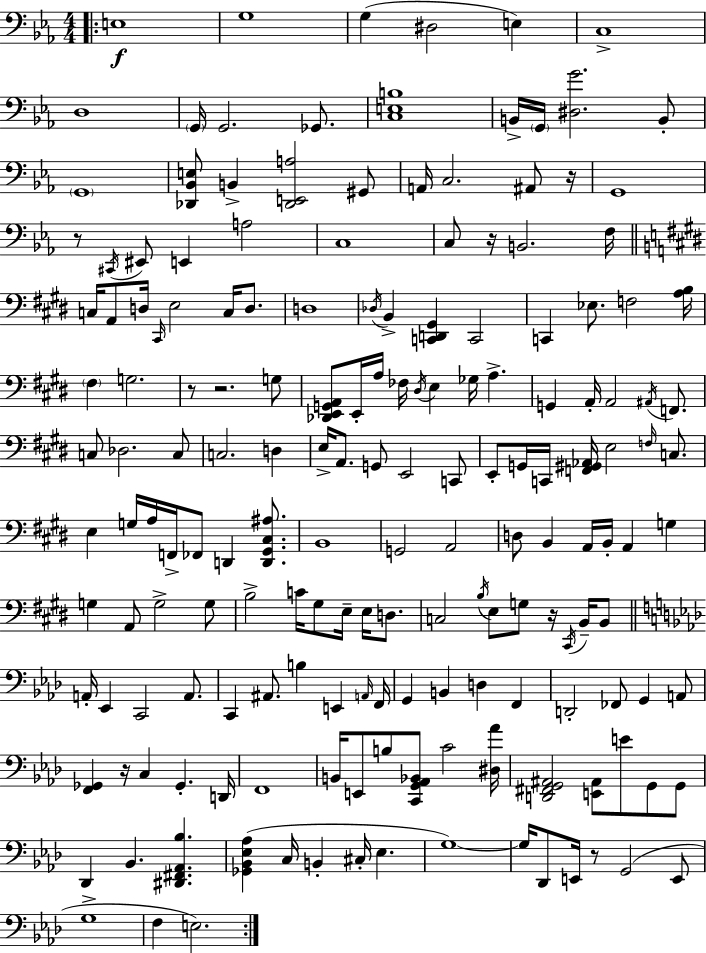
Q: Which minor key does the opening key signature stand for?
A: C minor